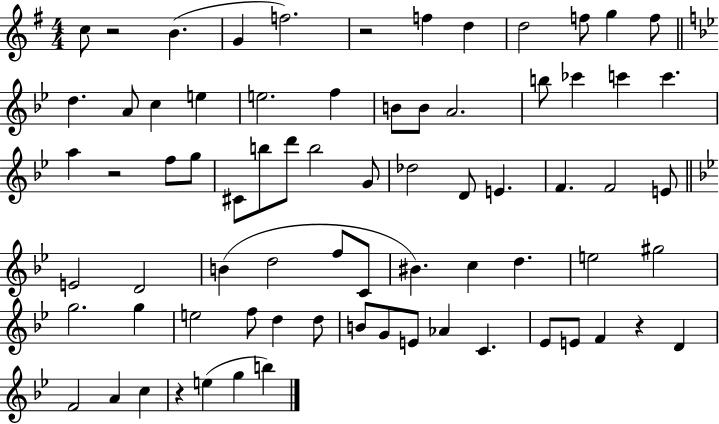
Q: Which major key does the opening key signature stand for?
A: G major